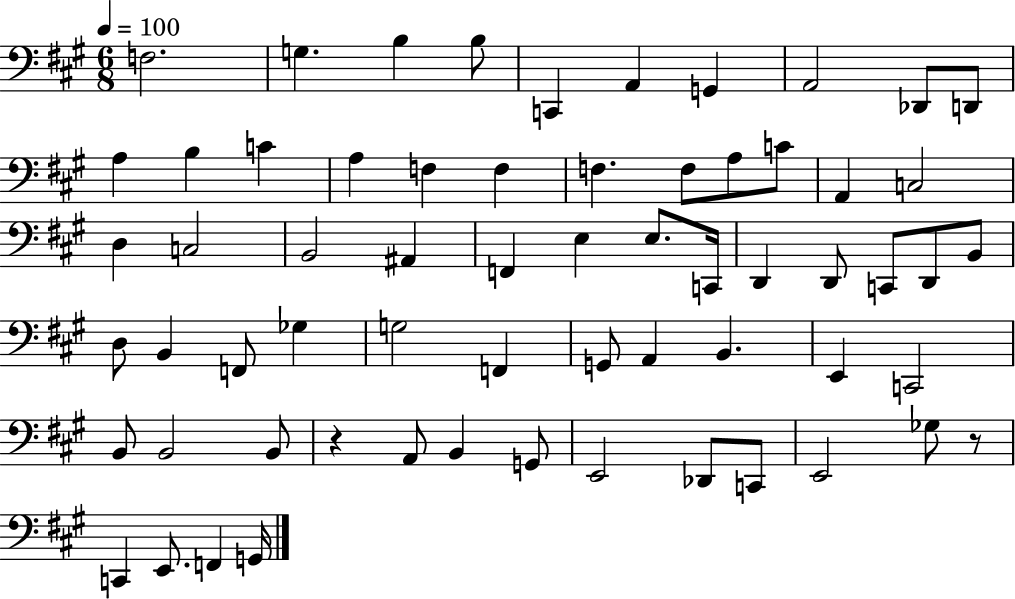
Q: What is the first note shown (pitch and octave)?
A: F3